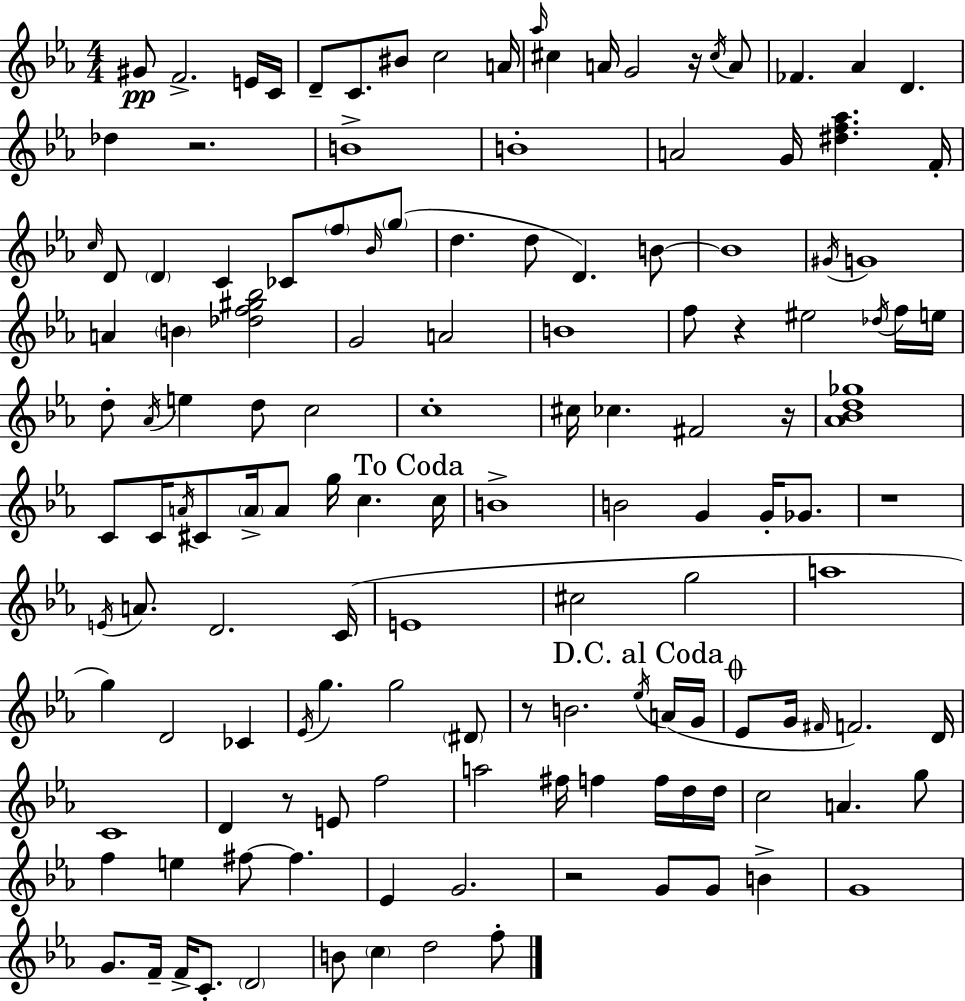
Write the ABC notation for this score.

X:1
T:
M:4/4
L:1/8
K:Eb
!pp!^G !accent!F6 =E/2 C/2 | !tenuto!D C3/2 ^B c4 =A/2 | {a/2} ^c2 =A/2 G4 z/2 {/^c/2} =A | _F3 A2 D3 |
_d2 z6 | !accent!=B8 | .=B8 | =A4 G/2 [^df_a]3 .F/2 |
{c/2} D D2 C2 _C f {B/2} (g | d3 d D3) =B- | =B8 | {/^G/2} =G8 |
=A2 =B2 [_df^g_b]4 | G4 =A4 | =B8 | f z2 ^e4 {/_d/2} f/2 =e/2 |
.d {/A/2} =e2 d c4 | .c8 | ^c/2 _c3 ^F4 z/2 | [ABd_g]8 |
C C/2 {/=A/2} ^C !accent!=A/2 =A g/2 =c3 =c/2 "^To Coda"| !accent!=B8 | =B4 G2 .G/2 _G3/2 | z8 |
{/=E/2} =A3/2 D6 (C/2 | =E8 | ^c4 g4 | =a8 |
g2) D4 _C2 | {/E/2} g3 g4 ^D | z =B6 {/e/2} (=A/2 G/2 "^D.C. al Coda"| !coda!E G/2 {^F/2} =F6) D/2 |
C8 | D2 z =E f4 | =a4 ^f/2 =f2 =f/2 d/2 d/2 | c4 =A3 g |
f2 =e2 ^f- ^f3 | E2 G6 | z4 G G !accent!=B2 | G8 |
G3/2 !tenuto!F/2 !accent!F/2 .C3/2 D4 | =B c2 d4 .f |]